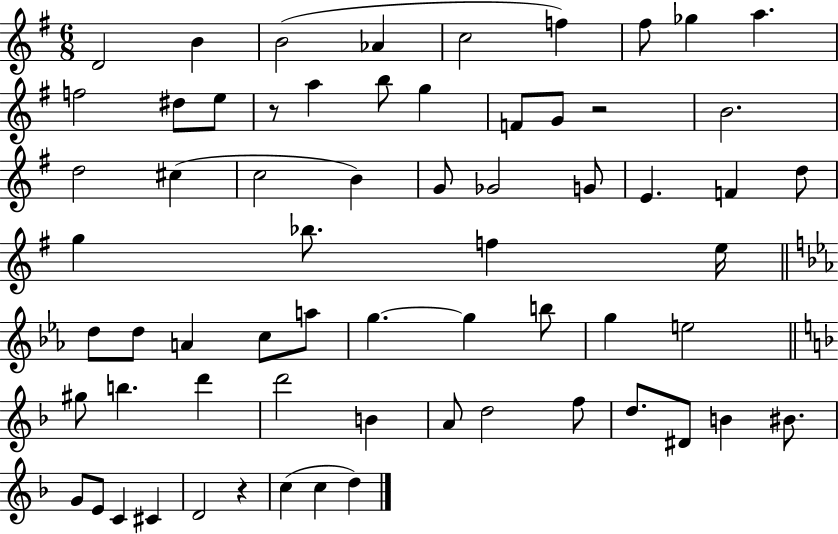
D4/h B4/q B4/h Ab4/q C5/h F5/q F#5/e Gb5/q A5/q. F5/h D#5/e E5/e R/e A5/q B5/e G5/q F4/e G4/e R/h B4/h. D5/h C#5/q C5/h B4/q G4/e Gb4/h G4/e E4/q. F4/q D5/e G5/q Bb5/e. F5/q E5/s D5/e D5/e A4/q C5/e A5/e G5/q. G5/q B5/e G5/q E5/h G#5/e B5/q. D6/q D6/h B4/q A4/e D5/h F5/e D5/e. D#4/e B4/q B#4/e. G4/e E4/e C4/q C#4/q D4/h R/q C5/q C5/q D5/q